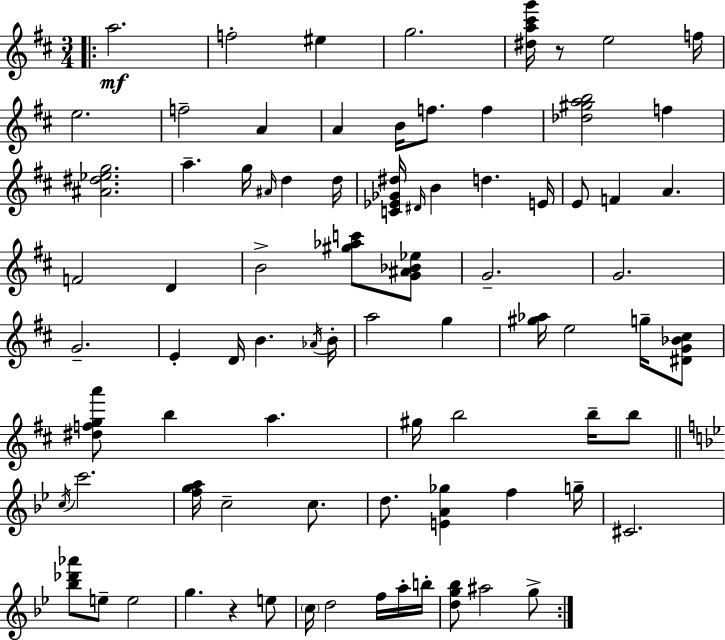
A5/h. F5/h E#5/q G5/h. [D#5,A5,C#6,G6]/s R/e E5/h F5/s E5/h. F5/h A4/q A4/q B4/s F5/e. F5/q [Db5,G#5,A5,B5]/h F5/q [A#4,D#5,Eb5,G5]/h. A5/q. G5/s {A#4/s} D5/q D5/s [C4,Eb4,Gb4,D#5]/s {D#4/s} B4/q D5/q. E4/s E4/e F4/q A4/q. F4/h D4/q B4/h [G#5,Ab5,C6]/e [G4,A#4,Bb4,Eb5]/e G4/h. G4/h. G4/h. E4/q D4/s B4/q. {Ab4/s} B4/s A5/h G5/q [G#5,Ab5]/s E5/h G5/s [D#4,G4,Bb4,C#5]/e [D#5,F5,G5,A6]/e B5/q A5/q. G#5/s B5/h B5/s B5/e {C5/s} C6/h. [F5,G5,A5]/s C5/h C5/e. D5/e. [E4,A4,Gb5]/q F5/q G5/s C#4/h. [Bb5,Db6,Ab6]/e E5/e E5/h G5/q. R/q E5/e C5/s D5/h F5/s A5/s B5/s [D5,G5,Bb5]/e A#5/h G5/e